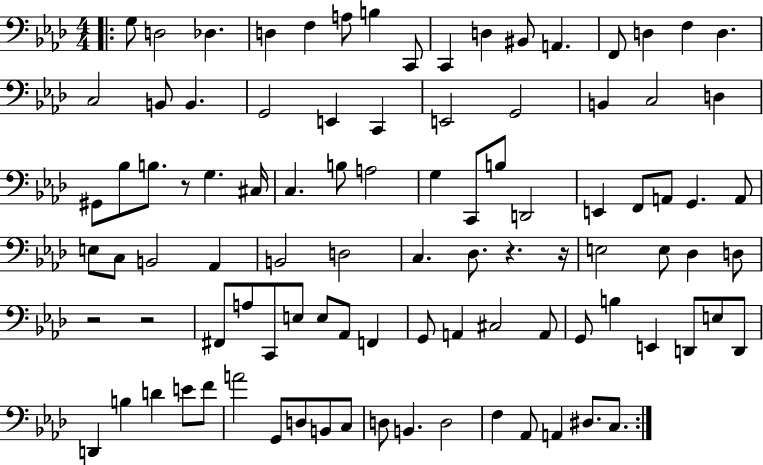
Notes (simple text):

G3/e D3/h Db3/q. D3/q F3/q A3/e B3/q C2/e C2/q D3/q B#2/e A2/q. F2/e D3/q F3/q D3/q. C3/h B2/e B2/q. G2/h E2/q C2/q E2/h G2/h B2/q C3/h D3/q G#2/e Bb3/e B3/e. R/e G3/q. C#3/s C3/q. B3/e A3/h G3/q C2/e B3/e D2/h E2/q F2/e A2/e G2/q. A2/e E3/e C3/e B2/h Ab2/q B2/h D3/h C3/q. Db3/e. R/q. R/s E3/h E3/e Db3/q D3/e R/h R/h F#2/e A3/e C2/e E3/e E3/e Ab2/e F2/q G2/e A2/q C#3/h A2/e G2/e B3/q E2/q D2/e E3/e D2/e D2/q B3/q D4/q E4/e F4/e A4/h G2/e D3/e B2/e C3/e D3/e B2/q. D3/h F3/q Ab2/e A2/q D#3/e. C3/e.